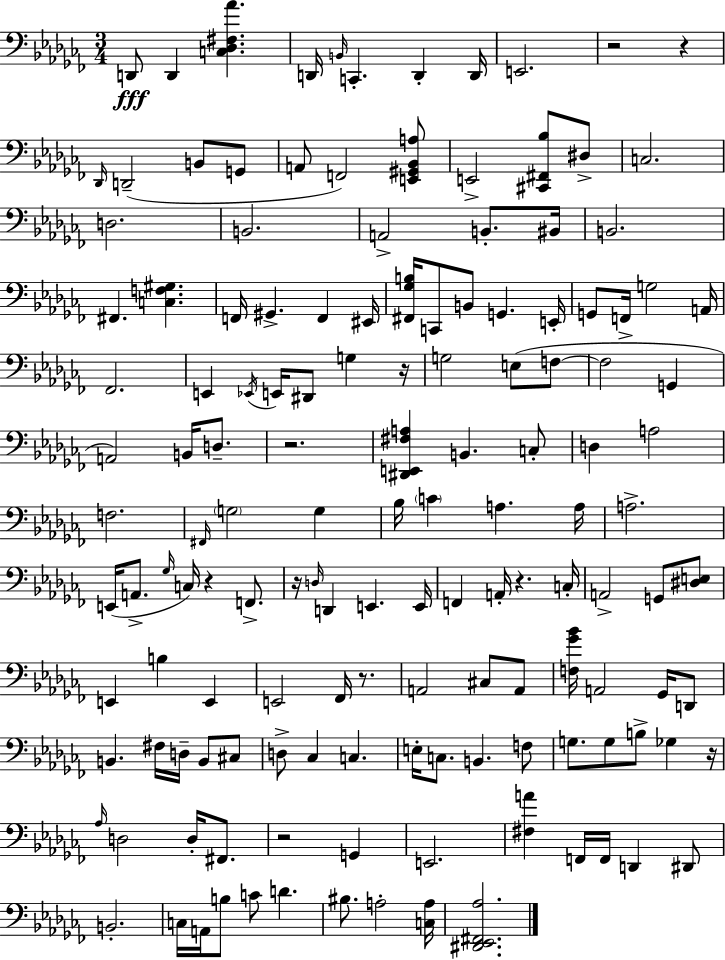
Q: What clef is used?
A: bass